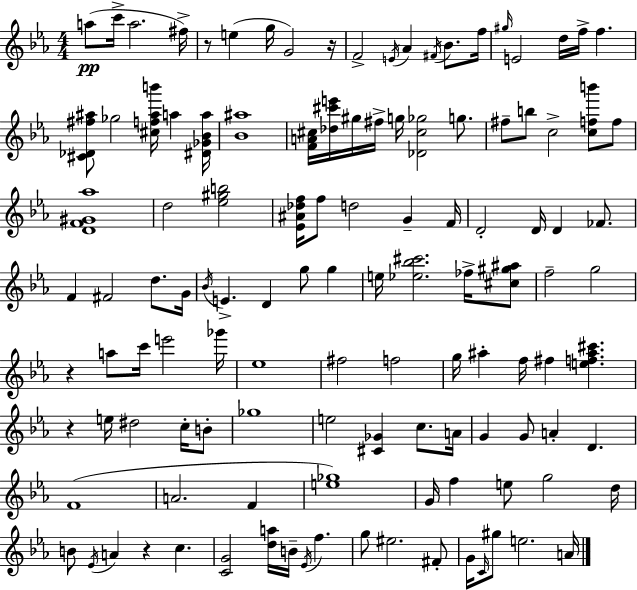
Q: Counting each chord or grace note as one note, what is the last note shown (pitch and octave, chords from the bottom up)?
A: A4